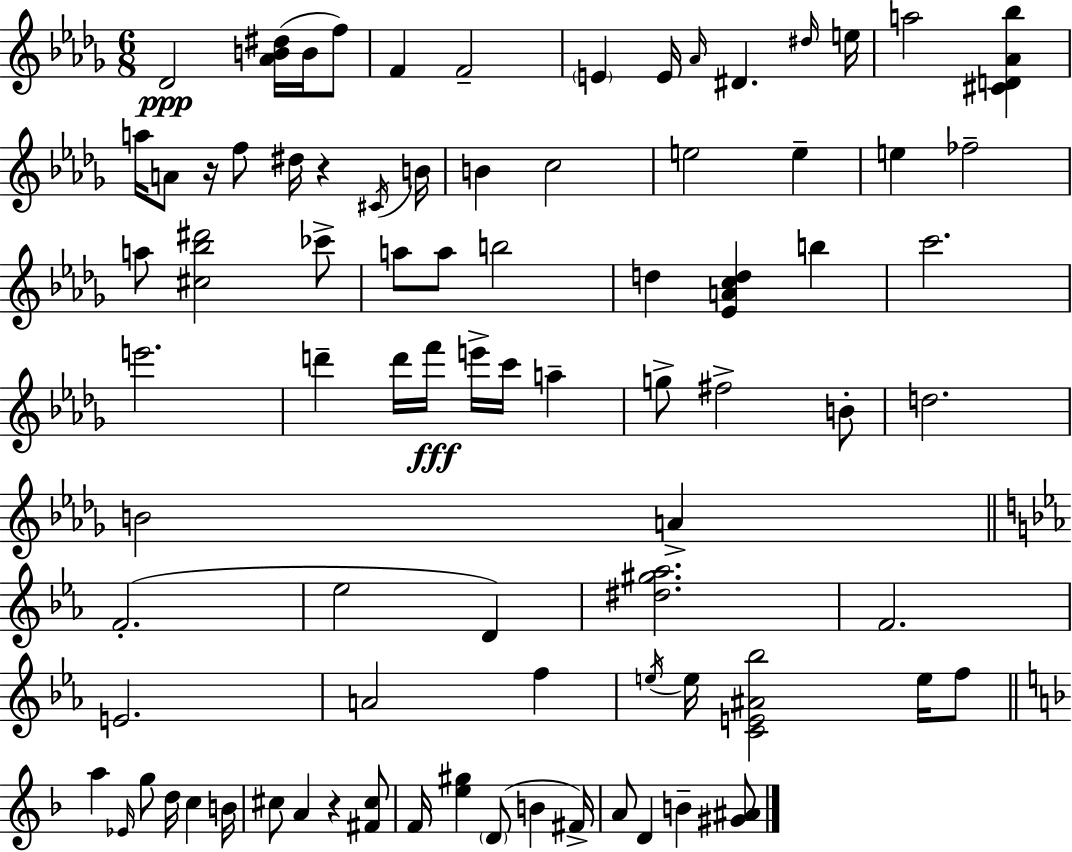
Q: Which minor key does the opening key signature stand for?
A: Bb minor